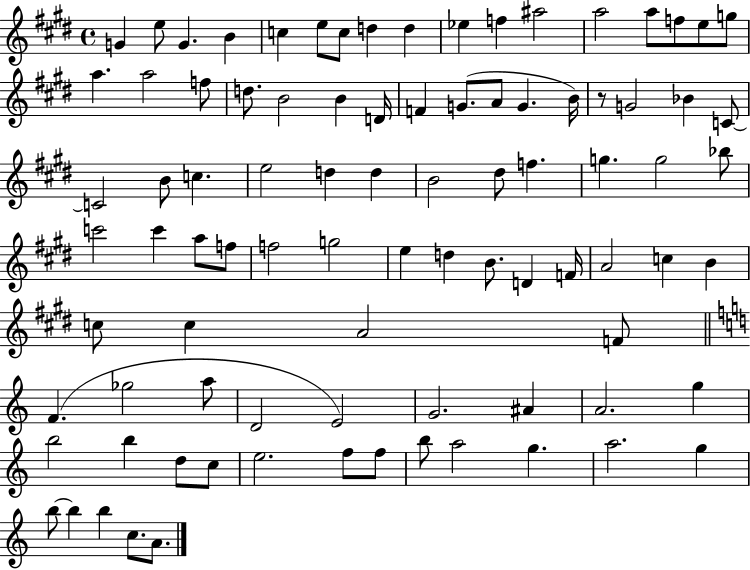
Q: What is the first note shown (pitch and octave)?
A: G4